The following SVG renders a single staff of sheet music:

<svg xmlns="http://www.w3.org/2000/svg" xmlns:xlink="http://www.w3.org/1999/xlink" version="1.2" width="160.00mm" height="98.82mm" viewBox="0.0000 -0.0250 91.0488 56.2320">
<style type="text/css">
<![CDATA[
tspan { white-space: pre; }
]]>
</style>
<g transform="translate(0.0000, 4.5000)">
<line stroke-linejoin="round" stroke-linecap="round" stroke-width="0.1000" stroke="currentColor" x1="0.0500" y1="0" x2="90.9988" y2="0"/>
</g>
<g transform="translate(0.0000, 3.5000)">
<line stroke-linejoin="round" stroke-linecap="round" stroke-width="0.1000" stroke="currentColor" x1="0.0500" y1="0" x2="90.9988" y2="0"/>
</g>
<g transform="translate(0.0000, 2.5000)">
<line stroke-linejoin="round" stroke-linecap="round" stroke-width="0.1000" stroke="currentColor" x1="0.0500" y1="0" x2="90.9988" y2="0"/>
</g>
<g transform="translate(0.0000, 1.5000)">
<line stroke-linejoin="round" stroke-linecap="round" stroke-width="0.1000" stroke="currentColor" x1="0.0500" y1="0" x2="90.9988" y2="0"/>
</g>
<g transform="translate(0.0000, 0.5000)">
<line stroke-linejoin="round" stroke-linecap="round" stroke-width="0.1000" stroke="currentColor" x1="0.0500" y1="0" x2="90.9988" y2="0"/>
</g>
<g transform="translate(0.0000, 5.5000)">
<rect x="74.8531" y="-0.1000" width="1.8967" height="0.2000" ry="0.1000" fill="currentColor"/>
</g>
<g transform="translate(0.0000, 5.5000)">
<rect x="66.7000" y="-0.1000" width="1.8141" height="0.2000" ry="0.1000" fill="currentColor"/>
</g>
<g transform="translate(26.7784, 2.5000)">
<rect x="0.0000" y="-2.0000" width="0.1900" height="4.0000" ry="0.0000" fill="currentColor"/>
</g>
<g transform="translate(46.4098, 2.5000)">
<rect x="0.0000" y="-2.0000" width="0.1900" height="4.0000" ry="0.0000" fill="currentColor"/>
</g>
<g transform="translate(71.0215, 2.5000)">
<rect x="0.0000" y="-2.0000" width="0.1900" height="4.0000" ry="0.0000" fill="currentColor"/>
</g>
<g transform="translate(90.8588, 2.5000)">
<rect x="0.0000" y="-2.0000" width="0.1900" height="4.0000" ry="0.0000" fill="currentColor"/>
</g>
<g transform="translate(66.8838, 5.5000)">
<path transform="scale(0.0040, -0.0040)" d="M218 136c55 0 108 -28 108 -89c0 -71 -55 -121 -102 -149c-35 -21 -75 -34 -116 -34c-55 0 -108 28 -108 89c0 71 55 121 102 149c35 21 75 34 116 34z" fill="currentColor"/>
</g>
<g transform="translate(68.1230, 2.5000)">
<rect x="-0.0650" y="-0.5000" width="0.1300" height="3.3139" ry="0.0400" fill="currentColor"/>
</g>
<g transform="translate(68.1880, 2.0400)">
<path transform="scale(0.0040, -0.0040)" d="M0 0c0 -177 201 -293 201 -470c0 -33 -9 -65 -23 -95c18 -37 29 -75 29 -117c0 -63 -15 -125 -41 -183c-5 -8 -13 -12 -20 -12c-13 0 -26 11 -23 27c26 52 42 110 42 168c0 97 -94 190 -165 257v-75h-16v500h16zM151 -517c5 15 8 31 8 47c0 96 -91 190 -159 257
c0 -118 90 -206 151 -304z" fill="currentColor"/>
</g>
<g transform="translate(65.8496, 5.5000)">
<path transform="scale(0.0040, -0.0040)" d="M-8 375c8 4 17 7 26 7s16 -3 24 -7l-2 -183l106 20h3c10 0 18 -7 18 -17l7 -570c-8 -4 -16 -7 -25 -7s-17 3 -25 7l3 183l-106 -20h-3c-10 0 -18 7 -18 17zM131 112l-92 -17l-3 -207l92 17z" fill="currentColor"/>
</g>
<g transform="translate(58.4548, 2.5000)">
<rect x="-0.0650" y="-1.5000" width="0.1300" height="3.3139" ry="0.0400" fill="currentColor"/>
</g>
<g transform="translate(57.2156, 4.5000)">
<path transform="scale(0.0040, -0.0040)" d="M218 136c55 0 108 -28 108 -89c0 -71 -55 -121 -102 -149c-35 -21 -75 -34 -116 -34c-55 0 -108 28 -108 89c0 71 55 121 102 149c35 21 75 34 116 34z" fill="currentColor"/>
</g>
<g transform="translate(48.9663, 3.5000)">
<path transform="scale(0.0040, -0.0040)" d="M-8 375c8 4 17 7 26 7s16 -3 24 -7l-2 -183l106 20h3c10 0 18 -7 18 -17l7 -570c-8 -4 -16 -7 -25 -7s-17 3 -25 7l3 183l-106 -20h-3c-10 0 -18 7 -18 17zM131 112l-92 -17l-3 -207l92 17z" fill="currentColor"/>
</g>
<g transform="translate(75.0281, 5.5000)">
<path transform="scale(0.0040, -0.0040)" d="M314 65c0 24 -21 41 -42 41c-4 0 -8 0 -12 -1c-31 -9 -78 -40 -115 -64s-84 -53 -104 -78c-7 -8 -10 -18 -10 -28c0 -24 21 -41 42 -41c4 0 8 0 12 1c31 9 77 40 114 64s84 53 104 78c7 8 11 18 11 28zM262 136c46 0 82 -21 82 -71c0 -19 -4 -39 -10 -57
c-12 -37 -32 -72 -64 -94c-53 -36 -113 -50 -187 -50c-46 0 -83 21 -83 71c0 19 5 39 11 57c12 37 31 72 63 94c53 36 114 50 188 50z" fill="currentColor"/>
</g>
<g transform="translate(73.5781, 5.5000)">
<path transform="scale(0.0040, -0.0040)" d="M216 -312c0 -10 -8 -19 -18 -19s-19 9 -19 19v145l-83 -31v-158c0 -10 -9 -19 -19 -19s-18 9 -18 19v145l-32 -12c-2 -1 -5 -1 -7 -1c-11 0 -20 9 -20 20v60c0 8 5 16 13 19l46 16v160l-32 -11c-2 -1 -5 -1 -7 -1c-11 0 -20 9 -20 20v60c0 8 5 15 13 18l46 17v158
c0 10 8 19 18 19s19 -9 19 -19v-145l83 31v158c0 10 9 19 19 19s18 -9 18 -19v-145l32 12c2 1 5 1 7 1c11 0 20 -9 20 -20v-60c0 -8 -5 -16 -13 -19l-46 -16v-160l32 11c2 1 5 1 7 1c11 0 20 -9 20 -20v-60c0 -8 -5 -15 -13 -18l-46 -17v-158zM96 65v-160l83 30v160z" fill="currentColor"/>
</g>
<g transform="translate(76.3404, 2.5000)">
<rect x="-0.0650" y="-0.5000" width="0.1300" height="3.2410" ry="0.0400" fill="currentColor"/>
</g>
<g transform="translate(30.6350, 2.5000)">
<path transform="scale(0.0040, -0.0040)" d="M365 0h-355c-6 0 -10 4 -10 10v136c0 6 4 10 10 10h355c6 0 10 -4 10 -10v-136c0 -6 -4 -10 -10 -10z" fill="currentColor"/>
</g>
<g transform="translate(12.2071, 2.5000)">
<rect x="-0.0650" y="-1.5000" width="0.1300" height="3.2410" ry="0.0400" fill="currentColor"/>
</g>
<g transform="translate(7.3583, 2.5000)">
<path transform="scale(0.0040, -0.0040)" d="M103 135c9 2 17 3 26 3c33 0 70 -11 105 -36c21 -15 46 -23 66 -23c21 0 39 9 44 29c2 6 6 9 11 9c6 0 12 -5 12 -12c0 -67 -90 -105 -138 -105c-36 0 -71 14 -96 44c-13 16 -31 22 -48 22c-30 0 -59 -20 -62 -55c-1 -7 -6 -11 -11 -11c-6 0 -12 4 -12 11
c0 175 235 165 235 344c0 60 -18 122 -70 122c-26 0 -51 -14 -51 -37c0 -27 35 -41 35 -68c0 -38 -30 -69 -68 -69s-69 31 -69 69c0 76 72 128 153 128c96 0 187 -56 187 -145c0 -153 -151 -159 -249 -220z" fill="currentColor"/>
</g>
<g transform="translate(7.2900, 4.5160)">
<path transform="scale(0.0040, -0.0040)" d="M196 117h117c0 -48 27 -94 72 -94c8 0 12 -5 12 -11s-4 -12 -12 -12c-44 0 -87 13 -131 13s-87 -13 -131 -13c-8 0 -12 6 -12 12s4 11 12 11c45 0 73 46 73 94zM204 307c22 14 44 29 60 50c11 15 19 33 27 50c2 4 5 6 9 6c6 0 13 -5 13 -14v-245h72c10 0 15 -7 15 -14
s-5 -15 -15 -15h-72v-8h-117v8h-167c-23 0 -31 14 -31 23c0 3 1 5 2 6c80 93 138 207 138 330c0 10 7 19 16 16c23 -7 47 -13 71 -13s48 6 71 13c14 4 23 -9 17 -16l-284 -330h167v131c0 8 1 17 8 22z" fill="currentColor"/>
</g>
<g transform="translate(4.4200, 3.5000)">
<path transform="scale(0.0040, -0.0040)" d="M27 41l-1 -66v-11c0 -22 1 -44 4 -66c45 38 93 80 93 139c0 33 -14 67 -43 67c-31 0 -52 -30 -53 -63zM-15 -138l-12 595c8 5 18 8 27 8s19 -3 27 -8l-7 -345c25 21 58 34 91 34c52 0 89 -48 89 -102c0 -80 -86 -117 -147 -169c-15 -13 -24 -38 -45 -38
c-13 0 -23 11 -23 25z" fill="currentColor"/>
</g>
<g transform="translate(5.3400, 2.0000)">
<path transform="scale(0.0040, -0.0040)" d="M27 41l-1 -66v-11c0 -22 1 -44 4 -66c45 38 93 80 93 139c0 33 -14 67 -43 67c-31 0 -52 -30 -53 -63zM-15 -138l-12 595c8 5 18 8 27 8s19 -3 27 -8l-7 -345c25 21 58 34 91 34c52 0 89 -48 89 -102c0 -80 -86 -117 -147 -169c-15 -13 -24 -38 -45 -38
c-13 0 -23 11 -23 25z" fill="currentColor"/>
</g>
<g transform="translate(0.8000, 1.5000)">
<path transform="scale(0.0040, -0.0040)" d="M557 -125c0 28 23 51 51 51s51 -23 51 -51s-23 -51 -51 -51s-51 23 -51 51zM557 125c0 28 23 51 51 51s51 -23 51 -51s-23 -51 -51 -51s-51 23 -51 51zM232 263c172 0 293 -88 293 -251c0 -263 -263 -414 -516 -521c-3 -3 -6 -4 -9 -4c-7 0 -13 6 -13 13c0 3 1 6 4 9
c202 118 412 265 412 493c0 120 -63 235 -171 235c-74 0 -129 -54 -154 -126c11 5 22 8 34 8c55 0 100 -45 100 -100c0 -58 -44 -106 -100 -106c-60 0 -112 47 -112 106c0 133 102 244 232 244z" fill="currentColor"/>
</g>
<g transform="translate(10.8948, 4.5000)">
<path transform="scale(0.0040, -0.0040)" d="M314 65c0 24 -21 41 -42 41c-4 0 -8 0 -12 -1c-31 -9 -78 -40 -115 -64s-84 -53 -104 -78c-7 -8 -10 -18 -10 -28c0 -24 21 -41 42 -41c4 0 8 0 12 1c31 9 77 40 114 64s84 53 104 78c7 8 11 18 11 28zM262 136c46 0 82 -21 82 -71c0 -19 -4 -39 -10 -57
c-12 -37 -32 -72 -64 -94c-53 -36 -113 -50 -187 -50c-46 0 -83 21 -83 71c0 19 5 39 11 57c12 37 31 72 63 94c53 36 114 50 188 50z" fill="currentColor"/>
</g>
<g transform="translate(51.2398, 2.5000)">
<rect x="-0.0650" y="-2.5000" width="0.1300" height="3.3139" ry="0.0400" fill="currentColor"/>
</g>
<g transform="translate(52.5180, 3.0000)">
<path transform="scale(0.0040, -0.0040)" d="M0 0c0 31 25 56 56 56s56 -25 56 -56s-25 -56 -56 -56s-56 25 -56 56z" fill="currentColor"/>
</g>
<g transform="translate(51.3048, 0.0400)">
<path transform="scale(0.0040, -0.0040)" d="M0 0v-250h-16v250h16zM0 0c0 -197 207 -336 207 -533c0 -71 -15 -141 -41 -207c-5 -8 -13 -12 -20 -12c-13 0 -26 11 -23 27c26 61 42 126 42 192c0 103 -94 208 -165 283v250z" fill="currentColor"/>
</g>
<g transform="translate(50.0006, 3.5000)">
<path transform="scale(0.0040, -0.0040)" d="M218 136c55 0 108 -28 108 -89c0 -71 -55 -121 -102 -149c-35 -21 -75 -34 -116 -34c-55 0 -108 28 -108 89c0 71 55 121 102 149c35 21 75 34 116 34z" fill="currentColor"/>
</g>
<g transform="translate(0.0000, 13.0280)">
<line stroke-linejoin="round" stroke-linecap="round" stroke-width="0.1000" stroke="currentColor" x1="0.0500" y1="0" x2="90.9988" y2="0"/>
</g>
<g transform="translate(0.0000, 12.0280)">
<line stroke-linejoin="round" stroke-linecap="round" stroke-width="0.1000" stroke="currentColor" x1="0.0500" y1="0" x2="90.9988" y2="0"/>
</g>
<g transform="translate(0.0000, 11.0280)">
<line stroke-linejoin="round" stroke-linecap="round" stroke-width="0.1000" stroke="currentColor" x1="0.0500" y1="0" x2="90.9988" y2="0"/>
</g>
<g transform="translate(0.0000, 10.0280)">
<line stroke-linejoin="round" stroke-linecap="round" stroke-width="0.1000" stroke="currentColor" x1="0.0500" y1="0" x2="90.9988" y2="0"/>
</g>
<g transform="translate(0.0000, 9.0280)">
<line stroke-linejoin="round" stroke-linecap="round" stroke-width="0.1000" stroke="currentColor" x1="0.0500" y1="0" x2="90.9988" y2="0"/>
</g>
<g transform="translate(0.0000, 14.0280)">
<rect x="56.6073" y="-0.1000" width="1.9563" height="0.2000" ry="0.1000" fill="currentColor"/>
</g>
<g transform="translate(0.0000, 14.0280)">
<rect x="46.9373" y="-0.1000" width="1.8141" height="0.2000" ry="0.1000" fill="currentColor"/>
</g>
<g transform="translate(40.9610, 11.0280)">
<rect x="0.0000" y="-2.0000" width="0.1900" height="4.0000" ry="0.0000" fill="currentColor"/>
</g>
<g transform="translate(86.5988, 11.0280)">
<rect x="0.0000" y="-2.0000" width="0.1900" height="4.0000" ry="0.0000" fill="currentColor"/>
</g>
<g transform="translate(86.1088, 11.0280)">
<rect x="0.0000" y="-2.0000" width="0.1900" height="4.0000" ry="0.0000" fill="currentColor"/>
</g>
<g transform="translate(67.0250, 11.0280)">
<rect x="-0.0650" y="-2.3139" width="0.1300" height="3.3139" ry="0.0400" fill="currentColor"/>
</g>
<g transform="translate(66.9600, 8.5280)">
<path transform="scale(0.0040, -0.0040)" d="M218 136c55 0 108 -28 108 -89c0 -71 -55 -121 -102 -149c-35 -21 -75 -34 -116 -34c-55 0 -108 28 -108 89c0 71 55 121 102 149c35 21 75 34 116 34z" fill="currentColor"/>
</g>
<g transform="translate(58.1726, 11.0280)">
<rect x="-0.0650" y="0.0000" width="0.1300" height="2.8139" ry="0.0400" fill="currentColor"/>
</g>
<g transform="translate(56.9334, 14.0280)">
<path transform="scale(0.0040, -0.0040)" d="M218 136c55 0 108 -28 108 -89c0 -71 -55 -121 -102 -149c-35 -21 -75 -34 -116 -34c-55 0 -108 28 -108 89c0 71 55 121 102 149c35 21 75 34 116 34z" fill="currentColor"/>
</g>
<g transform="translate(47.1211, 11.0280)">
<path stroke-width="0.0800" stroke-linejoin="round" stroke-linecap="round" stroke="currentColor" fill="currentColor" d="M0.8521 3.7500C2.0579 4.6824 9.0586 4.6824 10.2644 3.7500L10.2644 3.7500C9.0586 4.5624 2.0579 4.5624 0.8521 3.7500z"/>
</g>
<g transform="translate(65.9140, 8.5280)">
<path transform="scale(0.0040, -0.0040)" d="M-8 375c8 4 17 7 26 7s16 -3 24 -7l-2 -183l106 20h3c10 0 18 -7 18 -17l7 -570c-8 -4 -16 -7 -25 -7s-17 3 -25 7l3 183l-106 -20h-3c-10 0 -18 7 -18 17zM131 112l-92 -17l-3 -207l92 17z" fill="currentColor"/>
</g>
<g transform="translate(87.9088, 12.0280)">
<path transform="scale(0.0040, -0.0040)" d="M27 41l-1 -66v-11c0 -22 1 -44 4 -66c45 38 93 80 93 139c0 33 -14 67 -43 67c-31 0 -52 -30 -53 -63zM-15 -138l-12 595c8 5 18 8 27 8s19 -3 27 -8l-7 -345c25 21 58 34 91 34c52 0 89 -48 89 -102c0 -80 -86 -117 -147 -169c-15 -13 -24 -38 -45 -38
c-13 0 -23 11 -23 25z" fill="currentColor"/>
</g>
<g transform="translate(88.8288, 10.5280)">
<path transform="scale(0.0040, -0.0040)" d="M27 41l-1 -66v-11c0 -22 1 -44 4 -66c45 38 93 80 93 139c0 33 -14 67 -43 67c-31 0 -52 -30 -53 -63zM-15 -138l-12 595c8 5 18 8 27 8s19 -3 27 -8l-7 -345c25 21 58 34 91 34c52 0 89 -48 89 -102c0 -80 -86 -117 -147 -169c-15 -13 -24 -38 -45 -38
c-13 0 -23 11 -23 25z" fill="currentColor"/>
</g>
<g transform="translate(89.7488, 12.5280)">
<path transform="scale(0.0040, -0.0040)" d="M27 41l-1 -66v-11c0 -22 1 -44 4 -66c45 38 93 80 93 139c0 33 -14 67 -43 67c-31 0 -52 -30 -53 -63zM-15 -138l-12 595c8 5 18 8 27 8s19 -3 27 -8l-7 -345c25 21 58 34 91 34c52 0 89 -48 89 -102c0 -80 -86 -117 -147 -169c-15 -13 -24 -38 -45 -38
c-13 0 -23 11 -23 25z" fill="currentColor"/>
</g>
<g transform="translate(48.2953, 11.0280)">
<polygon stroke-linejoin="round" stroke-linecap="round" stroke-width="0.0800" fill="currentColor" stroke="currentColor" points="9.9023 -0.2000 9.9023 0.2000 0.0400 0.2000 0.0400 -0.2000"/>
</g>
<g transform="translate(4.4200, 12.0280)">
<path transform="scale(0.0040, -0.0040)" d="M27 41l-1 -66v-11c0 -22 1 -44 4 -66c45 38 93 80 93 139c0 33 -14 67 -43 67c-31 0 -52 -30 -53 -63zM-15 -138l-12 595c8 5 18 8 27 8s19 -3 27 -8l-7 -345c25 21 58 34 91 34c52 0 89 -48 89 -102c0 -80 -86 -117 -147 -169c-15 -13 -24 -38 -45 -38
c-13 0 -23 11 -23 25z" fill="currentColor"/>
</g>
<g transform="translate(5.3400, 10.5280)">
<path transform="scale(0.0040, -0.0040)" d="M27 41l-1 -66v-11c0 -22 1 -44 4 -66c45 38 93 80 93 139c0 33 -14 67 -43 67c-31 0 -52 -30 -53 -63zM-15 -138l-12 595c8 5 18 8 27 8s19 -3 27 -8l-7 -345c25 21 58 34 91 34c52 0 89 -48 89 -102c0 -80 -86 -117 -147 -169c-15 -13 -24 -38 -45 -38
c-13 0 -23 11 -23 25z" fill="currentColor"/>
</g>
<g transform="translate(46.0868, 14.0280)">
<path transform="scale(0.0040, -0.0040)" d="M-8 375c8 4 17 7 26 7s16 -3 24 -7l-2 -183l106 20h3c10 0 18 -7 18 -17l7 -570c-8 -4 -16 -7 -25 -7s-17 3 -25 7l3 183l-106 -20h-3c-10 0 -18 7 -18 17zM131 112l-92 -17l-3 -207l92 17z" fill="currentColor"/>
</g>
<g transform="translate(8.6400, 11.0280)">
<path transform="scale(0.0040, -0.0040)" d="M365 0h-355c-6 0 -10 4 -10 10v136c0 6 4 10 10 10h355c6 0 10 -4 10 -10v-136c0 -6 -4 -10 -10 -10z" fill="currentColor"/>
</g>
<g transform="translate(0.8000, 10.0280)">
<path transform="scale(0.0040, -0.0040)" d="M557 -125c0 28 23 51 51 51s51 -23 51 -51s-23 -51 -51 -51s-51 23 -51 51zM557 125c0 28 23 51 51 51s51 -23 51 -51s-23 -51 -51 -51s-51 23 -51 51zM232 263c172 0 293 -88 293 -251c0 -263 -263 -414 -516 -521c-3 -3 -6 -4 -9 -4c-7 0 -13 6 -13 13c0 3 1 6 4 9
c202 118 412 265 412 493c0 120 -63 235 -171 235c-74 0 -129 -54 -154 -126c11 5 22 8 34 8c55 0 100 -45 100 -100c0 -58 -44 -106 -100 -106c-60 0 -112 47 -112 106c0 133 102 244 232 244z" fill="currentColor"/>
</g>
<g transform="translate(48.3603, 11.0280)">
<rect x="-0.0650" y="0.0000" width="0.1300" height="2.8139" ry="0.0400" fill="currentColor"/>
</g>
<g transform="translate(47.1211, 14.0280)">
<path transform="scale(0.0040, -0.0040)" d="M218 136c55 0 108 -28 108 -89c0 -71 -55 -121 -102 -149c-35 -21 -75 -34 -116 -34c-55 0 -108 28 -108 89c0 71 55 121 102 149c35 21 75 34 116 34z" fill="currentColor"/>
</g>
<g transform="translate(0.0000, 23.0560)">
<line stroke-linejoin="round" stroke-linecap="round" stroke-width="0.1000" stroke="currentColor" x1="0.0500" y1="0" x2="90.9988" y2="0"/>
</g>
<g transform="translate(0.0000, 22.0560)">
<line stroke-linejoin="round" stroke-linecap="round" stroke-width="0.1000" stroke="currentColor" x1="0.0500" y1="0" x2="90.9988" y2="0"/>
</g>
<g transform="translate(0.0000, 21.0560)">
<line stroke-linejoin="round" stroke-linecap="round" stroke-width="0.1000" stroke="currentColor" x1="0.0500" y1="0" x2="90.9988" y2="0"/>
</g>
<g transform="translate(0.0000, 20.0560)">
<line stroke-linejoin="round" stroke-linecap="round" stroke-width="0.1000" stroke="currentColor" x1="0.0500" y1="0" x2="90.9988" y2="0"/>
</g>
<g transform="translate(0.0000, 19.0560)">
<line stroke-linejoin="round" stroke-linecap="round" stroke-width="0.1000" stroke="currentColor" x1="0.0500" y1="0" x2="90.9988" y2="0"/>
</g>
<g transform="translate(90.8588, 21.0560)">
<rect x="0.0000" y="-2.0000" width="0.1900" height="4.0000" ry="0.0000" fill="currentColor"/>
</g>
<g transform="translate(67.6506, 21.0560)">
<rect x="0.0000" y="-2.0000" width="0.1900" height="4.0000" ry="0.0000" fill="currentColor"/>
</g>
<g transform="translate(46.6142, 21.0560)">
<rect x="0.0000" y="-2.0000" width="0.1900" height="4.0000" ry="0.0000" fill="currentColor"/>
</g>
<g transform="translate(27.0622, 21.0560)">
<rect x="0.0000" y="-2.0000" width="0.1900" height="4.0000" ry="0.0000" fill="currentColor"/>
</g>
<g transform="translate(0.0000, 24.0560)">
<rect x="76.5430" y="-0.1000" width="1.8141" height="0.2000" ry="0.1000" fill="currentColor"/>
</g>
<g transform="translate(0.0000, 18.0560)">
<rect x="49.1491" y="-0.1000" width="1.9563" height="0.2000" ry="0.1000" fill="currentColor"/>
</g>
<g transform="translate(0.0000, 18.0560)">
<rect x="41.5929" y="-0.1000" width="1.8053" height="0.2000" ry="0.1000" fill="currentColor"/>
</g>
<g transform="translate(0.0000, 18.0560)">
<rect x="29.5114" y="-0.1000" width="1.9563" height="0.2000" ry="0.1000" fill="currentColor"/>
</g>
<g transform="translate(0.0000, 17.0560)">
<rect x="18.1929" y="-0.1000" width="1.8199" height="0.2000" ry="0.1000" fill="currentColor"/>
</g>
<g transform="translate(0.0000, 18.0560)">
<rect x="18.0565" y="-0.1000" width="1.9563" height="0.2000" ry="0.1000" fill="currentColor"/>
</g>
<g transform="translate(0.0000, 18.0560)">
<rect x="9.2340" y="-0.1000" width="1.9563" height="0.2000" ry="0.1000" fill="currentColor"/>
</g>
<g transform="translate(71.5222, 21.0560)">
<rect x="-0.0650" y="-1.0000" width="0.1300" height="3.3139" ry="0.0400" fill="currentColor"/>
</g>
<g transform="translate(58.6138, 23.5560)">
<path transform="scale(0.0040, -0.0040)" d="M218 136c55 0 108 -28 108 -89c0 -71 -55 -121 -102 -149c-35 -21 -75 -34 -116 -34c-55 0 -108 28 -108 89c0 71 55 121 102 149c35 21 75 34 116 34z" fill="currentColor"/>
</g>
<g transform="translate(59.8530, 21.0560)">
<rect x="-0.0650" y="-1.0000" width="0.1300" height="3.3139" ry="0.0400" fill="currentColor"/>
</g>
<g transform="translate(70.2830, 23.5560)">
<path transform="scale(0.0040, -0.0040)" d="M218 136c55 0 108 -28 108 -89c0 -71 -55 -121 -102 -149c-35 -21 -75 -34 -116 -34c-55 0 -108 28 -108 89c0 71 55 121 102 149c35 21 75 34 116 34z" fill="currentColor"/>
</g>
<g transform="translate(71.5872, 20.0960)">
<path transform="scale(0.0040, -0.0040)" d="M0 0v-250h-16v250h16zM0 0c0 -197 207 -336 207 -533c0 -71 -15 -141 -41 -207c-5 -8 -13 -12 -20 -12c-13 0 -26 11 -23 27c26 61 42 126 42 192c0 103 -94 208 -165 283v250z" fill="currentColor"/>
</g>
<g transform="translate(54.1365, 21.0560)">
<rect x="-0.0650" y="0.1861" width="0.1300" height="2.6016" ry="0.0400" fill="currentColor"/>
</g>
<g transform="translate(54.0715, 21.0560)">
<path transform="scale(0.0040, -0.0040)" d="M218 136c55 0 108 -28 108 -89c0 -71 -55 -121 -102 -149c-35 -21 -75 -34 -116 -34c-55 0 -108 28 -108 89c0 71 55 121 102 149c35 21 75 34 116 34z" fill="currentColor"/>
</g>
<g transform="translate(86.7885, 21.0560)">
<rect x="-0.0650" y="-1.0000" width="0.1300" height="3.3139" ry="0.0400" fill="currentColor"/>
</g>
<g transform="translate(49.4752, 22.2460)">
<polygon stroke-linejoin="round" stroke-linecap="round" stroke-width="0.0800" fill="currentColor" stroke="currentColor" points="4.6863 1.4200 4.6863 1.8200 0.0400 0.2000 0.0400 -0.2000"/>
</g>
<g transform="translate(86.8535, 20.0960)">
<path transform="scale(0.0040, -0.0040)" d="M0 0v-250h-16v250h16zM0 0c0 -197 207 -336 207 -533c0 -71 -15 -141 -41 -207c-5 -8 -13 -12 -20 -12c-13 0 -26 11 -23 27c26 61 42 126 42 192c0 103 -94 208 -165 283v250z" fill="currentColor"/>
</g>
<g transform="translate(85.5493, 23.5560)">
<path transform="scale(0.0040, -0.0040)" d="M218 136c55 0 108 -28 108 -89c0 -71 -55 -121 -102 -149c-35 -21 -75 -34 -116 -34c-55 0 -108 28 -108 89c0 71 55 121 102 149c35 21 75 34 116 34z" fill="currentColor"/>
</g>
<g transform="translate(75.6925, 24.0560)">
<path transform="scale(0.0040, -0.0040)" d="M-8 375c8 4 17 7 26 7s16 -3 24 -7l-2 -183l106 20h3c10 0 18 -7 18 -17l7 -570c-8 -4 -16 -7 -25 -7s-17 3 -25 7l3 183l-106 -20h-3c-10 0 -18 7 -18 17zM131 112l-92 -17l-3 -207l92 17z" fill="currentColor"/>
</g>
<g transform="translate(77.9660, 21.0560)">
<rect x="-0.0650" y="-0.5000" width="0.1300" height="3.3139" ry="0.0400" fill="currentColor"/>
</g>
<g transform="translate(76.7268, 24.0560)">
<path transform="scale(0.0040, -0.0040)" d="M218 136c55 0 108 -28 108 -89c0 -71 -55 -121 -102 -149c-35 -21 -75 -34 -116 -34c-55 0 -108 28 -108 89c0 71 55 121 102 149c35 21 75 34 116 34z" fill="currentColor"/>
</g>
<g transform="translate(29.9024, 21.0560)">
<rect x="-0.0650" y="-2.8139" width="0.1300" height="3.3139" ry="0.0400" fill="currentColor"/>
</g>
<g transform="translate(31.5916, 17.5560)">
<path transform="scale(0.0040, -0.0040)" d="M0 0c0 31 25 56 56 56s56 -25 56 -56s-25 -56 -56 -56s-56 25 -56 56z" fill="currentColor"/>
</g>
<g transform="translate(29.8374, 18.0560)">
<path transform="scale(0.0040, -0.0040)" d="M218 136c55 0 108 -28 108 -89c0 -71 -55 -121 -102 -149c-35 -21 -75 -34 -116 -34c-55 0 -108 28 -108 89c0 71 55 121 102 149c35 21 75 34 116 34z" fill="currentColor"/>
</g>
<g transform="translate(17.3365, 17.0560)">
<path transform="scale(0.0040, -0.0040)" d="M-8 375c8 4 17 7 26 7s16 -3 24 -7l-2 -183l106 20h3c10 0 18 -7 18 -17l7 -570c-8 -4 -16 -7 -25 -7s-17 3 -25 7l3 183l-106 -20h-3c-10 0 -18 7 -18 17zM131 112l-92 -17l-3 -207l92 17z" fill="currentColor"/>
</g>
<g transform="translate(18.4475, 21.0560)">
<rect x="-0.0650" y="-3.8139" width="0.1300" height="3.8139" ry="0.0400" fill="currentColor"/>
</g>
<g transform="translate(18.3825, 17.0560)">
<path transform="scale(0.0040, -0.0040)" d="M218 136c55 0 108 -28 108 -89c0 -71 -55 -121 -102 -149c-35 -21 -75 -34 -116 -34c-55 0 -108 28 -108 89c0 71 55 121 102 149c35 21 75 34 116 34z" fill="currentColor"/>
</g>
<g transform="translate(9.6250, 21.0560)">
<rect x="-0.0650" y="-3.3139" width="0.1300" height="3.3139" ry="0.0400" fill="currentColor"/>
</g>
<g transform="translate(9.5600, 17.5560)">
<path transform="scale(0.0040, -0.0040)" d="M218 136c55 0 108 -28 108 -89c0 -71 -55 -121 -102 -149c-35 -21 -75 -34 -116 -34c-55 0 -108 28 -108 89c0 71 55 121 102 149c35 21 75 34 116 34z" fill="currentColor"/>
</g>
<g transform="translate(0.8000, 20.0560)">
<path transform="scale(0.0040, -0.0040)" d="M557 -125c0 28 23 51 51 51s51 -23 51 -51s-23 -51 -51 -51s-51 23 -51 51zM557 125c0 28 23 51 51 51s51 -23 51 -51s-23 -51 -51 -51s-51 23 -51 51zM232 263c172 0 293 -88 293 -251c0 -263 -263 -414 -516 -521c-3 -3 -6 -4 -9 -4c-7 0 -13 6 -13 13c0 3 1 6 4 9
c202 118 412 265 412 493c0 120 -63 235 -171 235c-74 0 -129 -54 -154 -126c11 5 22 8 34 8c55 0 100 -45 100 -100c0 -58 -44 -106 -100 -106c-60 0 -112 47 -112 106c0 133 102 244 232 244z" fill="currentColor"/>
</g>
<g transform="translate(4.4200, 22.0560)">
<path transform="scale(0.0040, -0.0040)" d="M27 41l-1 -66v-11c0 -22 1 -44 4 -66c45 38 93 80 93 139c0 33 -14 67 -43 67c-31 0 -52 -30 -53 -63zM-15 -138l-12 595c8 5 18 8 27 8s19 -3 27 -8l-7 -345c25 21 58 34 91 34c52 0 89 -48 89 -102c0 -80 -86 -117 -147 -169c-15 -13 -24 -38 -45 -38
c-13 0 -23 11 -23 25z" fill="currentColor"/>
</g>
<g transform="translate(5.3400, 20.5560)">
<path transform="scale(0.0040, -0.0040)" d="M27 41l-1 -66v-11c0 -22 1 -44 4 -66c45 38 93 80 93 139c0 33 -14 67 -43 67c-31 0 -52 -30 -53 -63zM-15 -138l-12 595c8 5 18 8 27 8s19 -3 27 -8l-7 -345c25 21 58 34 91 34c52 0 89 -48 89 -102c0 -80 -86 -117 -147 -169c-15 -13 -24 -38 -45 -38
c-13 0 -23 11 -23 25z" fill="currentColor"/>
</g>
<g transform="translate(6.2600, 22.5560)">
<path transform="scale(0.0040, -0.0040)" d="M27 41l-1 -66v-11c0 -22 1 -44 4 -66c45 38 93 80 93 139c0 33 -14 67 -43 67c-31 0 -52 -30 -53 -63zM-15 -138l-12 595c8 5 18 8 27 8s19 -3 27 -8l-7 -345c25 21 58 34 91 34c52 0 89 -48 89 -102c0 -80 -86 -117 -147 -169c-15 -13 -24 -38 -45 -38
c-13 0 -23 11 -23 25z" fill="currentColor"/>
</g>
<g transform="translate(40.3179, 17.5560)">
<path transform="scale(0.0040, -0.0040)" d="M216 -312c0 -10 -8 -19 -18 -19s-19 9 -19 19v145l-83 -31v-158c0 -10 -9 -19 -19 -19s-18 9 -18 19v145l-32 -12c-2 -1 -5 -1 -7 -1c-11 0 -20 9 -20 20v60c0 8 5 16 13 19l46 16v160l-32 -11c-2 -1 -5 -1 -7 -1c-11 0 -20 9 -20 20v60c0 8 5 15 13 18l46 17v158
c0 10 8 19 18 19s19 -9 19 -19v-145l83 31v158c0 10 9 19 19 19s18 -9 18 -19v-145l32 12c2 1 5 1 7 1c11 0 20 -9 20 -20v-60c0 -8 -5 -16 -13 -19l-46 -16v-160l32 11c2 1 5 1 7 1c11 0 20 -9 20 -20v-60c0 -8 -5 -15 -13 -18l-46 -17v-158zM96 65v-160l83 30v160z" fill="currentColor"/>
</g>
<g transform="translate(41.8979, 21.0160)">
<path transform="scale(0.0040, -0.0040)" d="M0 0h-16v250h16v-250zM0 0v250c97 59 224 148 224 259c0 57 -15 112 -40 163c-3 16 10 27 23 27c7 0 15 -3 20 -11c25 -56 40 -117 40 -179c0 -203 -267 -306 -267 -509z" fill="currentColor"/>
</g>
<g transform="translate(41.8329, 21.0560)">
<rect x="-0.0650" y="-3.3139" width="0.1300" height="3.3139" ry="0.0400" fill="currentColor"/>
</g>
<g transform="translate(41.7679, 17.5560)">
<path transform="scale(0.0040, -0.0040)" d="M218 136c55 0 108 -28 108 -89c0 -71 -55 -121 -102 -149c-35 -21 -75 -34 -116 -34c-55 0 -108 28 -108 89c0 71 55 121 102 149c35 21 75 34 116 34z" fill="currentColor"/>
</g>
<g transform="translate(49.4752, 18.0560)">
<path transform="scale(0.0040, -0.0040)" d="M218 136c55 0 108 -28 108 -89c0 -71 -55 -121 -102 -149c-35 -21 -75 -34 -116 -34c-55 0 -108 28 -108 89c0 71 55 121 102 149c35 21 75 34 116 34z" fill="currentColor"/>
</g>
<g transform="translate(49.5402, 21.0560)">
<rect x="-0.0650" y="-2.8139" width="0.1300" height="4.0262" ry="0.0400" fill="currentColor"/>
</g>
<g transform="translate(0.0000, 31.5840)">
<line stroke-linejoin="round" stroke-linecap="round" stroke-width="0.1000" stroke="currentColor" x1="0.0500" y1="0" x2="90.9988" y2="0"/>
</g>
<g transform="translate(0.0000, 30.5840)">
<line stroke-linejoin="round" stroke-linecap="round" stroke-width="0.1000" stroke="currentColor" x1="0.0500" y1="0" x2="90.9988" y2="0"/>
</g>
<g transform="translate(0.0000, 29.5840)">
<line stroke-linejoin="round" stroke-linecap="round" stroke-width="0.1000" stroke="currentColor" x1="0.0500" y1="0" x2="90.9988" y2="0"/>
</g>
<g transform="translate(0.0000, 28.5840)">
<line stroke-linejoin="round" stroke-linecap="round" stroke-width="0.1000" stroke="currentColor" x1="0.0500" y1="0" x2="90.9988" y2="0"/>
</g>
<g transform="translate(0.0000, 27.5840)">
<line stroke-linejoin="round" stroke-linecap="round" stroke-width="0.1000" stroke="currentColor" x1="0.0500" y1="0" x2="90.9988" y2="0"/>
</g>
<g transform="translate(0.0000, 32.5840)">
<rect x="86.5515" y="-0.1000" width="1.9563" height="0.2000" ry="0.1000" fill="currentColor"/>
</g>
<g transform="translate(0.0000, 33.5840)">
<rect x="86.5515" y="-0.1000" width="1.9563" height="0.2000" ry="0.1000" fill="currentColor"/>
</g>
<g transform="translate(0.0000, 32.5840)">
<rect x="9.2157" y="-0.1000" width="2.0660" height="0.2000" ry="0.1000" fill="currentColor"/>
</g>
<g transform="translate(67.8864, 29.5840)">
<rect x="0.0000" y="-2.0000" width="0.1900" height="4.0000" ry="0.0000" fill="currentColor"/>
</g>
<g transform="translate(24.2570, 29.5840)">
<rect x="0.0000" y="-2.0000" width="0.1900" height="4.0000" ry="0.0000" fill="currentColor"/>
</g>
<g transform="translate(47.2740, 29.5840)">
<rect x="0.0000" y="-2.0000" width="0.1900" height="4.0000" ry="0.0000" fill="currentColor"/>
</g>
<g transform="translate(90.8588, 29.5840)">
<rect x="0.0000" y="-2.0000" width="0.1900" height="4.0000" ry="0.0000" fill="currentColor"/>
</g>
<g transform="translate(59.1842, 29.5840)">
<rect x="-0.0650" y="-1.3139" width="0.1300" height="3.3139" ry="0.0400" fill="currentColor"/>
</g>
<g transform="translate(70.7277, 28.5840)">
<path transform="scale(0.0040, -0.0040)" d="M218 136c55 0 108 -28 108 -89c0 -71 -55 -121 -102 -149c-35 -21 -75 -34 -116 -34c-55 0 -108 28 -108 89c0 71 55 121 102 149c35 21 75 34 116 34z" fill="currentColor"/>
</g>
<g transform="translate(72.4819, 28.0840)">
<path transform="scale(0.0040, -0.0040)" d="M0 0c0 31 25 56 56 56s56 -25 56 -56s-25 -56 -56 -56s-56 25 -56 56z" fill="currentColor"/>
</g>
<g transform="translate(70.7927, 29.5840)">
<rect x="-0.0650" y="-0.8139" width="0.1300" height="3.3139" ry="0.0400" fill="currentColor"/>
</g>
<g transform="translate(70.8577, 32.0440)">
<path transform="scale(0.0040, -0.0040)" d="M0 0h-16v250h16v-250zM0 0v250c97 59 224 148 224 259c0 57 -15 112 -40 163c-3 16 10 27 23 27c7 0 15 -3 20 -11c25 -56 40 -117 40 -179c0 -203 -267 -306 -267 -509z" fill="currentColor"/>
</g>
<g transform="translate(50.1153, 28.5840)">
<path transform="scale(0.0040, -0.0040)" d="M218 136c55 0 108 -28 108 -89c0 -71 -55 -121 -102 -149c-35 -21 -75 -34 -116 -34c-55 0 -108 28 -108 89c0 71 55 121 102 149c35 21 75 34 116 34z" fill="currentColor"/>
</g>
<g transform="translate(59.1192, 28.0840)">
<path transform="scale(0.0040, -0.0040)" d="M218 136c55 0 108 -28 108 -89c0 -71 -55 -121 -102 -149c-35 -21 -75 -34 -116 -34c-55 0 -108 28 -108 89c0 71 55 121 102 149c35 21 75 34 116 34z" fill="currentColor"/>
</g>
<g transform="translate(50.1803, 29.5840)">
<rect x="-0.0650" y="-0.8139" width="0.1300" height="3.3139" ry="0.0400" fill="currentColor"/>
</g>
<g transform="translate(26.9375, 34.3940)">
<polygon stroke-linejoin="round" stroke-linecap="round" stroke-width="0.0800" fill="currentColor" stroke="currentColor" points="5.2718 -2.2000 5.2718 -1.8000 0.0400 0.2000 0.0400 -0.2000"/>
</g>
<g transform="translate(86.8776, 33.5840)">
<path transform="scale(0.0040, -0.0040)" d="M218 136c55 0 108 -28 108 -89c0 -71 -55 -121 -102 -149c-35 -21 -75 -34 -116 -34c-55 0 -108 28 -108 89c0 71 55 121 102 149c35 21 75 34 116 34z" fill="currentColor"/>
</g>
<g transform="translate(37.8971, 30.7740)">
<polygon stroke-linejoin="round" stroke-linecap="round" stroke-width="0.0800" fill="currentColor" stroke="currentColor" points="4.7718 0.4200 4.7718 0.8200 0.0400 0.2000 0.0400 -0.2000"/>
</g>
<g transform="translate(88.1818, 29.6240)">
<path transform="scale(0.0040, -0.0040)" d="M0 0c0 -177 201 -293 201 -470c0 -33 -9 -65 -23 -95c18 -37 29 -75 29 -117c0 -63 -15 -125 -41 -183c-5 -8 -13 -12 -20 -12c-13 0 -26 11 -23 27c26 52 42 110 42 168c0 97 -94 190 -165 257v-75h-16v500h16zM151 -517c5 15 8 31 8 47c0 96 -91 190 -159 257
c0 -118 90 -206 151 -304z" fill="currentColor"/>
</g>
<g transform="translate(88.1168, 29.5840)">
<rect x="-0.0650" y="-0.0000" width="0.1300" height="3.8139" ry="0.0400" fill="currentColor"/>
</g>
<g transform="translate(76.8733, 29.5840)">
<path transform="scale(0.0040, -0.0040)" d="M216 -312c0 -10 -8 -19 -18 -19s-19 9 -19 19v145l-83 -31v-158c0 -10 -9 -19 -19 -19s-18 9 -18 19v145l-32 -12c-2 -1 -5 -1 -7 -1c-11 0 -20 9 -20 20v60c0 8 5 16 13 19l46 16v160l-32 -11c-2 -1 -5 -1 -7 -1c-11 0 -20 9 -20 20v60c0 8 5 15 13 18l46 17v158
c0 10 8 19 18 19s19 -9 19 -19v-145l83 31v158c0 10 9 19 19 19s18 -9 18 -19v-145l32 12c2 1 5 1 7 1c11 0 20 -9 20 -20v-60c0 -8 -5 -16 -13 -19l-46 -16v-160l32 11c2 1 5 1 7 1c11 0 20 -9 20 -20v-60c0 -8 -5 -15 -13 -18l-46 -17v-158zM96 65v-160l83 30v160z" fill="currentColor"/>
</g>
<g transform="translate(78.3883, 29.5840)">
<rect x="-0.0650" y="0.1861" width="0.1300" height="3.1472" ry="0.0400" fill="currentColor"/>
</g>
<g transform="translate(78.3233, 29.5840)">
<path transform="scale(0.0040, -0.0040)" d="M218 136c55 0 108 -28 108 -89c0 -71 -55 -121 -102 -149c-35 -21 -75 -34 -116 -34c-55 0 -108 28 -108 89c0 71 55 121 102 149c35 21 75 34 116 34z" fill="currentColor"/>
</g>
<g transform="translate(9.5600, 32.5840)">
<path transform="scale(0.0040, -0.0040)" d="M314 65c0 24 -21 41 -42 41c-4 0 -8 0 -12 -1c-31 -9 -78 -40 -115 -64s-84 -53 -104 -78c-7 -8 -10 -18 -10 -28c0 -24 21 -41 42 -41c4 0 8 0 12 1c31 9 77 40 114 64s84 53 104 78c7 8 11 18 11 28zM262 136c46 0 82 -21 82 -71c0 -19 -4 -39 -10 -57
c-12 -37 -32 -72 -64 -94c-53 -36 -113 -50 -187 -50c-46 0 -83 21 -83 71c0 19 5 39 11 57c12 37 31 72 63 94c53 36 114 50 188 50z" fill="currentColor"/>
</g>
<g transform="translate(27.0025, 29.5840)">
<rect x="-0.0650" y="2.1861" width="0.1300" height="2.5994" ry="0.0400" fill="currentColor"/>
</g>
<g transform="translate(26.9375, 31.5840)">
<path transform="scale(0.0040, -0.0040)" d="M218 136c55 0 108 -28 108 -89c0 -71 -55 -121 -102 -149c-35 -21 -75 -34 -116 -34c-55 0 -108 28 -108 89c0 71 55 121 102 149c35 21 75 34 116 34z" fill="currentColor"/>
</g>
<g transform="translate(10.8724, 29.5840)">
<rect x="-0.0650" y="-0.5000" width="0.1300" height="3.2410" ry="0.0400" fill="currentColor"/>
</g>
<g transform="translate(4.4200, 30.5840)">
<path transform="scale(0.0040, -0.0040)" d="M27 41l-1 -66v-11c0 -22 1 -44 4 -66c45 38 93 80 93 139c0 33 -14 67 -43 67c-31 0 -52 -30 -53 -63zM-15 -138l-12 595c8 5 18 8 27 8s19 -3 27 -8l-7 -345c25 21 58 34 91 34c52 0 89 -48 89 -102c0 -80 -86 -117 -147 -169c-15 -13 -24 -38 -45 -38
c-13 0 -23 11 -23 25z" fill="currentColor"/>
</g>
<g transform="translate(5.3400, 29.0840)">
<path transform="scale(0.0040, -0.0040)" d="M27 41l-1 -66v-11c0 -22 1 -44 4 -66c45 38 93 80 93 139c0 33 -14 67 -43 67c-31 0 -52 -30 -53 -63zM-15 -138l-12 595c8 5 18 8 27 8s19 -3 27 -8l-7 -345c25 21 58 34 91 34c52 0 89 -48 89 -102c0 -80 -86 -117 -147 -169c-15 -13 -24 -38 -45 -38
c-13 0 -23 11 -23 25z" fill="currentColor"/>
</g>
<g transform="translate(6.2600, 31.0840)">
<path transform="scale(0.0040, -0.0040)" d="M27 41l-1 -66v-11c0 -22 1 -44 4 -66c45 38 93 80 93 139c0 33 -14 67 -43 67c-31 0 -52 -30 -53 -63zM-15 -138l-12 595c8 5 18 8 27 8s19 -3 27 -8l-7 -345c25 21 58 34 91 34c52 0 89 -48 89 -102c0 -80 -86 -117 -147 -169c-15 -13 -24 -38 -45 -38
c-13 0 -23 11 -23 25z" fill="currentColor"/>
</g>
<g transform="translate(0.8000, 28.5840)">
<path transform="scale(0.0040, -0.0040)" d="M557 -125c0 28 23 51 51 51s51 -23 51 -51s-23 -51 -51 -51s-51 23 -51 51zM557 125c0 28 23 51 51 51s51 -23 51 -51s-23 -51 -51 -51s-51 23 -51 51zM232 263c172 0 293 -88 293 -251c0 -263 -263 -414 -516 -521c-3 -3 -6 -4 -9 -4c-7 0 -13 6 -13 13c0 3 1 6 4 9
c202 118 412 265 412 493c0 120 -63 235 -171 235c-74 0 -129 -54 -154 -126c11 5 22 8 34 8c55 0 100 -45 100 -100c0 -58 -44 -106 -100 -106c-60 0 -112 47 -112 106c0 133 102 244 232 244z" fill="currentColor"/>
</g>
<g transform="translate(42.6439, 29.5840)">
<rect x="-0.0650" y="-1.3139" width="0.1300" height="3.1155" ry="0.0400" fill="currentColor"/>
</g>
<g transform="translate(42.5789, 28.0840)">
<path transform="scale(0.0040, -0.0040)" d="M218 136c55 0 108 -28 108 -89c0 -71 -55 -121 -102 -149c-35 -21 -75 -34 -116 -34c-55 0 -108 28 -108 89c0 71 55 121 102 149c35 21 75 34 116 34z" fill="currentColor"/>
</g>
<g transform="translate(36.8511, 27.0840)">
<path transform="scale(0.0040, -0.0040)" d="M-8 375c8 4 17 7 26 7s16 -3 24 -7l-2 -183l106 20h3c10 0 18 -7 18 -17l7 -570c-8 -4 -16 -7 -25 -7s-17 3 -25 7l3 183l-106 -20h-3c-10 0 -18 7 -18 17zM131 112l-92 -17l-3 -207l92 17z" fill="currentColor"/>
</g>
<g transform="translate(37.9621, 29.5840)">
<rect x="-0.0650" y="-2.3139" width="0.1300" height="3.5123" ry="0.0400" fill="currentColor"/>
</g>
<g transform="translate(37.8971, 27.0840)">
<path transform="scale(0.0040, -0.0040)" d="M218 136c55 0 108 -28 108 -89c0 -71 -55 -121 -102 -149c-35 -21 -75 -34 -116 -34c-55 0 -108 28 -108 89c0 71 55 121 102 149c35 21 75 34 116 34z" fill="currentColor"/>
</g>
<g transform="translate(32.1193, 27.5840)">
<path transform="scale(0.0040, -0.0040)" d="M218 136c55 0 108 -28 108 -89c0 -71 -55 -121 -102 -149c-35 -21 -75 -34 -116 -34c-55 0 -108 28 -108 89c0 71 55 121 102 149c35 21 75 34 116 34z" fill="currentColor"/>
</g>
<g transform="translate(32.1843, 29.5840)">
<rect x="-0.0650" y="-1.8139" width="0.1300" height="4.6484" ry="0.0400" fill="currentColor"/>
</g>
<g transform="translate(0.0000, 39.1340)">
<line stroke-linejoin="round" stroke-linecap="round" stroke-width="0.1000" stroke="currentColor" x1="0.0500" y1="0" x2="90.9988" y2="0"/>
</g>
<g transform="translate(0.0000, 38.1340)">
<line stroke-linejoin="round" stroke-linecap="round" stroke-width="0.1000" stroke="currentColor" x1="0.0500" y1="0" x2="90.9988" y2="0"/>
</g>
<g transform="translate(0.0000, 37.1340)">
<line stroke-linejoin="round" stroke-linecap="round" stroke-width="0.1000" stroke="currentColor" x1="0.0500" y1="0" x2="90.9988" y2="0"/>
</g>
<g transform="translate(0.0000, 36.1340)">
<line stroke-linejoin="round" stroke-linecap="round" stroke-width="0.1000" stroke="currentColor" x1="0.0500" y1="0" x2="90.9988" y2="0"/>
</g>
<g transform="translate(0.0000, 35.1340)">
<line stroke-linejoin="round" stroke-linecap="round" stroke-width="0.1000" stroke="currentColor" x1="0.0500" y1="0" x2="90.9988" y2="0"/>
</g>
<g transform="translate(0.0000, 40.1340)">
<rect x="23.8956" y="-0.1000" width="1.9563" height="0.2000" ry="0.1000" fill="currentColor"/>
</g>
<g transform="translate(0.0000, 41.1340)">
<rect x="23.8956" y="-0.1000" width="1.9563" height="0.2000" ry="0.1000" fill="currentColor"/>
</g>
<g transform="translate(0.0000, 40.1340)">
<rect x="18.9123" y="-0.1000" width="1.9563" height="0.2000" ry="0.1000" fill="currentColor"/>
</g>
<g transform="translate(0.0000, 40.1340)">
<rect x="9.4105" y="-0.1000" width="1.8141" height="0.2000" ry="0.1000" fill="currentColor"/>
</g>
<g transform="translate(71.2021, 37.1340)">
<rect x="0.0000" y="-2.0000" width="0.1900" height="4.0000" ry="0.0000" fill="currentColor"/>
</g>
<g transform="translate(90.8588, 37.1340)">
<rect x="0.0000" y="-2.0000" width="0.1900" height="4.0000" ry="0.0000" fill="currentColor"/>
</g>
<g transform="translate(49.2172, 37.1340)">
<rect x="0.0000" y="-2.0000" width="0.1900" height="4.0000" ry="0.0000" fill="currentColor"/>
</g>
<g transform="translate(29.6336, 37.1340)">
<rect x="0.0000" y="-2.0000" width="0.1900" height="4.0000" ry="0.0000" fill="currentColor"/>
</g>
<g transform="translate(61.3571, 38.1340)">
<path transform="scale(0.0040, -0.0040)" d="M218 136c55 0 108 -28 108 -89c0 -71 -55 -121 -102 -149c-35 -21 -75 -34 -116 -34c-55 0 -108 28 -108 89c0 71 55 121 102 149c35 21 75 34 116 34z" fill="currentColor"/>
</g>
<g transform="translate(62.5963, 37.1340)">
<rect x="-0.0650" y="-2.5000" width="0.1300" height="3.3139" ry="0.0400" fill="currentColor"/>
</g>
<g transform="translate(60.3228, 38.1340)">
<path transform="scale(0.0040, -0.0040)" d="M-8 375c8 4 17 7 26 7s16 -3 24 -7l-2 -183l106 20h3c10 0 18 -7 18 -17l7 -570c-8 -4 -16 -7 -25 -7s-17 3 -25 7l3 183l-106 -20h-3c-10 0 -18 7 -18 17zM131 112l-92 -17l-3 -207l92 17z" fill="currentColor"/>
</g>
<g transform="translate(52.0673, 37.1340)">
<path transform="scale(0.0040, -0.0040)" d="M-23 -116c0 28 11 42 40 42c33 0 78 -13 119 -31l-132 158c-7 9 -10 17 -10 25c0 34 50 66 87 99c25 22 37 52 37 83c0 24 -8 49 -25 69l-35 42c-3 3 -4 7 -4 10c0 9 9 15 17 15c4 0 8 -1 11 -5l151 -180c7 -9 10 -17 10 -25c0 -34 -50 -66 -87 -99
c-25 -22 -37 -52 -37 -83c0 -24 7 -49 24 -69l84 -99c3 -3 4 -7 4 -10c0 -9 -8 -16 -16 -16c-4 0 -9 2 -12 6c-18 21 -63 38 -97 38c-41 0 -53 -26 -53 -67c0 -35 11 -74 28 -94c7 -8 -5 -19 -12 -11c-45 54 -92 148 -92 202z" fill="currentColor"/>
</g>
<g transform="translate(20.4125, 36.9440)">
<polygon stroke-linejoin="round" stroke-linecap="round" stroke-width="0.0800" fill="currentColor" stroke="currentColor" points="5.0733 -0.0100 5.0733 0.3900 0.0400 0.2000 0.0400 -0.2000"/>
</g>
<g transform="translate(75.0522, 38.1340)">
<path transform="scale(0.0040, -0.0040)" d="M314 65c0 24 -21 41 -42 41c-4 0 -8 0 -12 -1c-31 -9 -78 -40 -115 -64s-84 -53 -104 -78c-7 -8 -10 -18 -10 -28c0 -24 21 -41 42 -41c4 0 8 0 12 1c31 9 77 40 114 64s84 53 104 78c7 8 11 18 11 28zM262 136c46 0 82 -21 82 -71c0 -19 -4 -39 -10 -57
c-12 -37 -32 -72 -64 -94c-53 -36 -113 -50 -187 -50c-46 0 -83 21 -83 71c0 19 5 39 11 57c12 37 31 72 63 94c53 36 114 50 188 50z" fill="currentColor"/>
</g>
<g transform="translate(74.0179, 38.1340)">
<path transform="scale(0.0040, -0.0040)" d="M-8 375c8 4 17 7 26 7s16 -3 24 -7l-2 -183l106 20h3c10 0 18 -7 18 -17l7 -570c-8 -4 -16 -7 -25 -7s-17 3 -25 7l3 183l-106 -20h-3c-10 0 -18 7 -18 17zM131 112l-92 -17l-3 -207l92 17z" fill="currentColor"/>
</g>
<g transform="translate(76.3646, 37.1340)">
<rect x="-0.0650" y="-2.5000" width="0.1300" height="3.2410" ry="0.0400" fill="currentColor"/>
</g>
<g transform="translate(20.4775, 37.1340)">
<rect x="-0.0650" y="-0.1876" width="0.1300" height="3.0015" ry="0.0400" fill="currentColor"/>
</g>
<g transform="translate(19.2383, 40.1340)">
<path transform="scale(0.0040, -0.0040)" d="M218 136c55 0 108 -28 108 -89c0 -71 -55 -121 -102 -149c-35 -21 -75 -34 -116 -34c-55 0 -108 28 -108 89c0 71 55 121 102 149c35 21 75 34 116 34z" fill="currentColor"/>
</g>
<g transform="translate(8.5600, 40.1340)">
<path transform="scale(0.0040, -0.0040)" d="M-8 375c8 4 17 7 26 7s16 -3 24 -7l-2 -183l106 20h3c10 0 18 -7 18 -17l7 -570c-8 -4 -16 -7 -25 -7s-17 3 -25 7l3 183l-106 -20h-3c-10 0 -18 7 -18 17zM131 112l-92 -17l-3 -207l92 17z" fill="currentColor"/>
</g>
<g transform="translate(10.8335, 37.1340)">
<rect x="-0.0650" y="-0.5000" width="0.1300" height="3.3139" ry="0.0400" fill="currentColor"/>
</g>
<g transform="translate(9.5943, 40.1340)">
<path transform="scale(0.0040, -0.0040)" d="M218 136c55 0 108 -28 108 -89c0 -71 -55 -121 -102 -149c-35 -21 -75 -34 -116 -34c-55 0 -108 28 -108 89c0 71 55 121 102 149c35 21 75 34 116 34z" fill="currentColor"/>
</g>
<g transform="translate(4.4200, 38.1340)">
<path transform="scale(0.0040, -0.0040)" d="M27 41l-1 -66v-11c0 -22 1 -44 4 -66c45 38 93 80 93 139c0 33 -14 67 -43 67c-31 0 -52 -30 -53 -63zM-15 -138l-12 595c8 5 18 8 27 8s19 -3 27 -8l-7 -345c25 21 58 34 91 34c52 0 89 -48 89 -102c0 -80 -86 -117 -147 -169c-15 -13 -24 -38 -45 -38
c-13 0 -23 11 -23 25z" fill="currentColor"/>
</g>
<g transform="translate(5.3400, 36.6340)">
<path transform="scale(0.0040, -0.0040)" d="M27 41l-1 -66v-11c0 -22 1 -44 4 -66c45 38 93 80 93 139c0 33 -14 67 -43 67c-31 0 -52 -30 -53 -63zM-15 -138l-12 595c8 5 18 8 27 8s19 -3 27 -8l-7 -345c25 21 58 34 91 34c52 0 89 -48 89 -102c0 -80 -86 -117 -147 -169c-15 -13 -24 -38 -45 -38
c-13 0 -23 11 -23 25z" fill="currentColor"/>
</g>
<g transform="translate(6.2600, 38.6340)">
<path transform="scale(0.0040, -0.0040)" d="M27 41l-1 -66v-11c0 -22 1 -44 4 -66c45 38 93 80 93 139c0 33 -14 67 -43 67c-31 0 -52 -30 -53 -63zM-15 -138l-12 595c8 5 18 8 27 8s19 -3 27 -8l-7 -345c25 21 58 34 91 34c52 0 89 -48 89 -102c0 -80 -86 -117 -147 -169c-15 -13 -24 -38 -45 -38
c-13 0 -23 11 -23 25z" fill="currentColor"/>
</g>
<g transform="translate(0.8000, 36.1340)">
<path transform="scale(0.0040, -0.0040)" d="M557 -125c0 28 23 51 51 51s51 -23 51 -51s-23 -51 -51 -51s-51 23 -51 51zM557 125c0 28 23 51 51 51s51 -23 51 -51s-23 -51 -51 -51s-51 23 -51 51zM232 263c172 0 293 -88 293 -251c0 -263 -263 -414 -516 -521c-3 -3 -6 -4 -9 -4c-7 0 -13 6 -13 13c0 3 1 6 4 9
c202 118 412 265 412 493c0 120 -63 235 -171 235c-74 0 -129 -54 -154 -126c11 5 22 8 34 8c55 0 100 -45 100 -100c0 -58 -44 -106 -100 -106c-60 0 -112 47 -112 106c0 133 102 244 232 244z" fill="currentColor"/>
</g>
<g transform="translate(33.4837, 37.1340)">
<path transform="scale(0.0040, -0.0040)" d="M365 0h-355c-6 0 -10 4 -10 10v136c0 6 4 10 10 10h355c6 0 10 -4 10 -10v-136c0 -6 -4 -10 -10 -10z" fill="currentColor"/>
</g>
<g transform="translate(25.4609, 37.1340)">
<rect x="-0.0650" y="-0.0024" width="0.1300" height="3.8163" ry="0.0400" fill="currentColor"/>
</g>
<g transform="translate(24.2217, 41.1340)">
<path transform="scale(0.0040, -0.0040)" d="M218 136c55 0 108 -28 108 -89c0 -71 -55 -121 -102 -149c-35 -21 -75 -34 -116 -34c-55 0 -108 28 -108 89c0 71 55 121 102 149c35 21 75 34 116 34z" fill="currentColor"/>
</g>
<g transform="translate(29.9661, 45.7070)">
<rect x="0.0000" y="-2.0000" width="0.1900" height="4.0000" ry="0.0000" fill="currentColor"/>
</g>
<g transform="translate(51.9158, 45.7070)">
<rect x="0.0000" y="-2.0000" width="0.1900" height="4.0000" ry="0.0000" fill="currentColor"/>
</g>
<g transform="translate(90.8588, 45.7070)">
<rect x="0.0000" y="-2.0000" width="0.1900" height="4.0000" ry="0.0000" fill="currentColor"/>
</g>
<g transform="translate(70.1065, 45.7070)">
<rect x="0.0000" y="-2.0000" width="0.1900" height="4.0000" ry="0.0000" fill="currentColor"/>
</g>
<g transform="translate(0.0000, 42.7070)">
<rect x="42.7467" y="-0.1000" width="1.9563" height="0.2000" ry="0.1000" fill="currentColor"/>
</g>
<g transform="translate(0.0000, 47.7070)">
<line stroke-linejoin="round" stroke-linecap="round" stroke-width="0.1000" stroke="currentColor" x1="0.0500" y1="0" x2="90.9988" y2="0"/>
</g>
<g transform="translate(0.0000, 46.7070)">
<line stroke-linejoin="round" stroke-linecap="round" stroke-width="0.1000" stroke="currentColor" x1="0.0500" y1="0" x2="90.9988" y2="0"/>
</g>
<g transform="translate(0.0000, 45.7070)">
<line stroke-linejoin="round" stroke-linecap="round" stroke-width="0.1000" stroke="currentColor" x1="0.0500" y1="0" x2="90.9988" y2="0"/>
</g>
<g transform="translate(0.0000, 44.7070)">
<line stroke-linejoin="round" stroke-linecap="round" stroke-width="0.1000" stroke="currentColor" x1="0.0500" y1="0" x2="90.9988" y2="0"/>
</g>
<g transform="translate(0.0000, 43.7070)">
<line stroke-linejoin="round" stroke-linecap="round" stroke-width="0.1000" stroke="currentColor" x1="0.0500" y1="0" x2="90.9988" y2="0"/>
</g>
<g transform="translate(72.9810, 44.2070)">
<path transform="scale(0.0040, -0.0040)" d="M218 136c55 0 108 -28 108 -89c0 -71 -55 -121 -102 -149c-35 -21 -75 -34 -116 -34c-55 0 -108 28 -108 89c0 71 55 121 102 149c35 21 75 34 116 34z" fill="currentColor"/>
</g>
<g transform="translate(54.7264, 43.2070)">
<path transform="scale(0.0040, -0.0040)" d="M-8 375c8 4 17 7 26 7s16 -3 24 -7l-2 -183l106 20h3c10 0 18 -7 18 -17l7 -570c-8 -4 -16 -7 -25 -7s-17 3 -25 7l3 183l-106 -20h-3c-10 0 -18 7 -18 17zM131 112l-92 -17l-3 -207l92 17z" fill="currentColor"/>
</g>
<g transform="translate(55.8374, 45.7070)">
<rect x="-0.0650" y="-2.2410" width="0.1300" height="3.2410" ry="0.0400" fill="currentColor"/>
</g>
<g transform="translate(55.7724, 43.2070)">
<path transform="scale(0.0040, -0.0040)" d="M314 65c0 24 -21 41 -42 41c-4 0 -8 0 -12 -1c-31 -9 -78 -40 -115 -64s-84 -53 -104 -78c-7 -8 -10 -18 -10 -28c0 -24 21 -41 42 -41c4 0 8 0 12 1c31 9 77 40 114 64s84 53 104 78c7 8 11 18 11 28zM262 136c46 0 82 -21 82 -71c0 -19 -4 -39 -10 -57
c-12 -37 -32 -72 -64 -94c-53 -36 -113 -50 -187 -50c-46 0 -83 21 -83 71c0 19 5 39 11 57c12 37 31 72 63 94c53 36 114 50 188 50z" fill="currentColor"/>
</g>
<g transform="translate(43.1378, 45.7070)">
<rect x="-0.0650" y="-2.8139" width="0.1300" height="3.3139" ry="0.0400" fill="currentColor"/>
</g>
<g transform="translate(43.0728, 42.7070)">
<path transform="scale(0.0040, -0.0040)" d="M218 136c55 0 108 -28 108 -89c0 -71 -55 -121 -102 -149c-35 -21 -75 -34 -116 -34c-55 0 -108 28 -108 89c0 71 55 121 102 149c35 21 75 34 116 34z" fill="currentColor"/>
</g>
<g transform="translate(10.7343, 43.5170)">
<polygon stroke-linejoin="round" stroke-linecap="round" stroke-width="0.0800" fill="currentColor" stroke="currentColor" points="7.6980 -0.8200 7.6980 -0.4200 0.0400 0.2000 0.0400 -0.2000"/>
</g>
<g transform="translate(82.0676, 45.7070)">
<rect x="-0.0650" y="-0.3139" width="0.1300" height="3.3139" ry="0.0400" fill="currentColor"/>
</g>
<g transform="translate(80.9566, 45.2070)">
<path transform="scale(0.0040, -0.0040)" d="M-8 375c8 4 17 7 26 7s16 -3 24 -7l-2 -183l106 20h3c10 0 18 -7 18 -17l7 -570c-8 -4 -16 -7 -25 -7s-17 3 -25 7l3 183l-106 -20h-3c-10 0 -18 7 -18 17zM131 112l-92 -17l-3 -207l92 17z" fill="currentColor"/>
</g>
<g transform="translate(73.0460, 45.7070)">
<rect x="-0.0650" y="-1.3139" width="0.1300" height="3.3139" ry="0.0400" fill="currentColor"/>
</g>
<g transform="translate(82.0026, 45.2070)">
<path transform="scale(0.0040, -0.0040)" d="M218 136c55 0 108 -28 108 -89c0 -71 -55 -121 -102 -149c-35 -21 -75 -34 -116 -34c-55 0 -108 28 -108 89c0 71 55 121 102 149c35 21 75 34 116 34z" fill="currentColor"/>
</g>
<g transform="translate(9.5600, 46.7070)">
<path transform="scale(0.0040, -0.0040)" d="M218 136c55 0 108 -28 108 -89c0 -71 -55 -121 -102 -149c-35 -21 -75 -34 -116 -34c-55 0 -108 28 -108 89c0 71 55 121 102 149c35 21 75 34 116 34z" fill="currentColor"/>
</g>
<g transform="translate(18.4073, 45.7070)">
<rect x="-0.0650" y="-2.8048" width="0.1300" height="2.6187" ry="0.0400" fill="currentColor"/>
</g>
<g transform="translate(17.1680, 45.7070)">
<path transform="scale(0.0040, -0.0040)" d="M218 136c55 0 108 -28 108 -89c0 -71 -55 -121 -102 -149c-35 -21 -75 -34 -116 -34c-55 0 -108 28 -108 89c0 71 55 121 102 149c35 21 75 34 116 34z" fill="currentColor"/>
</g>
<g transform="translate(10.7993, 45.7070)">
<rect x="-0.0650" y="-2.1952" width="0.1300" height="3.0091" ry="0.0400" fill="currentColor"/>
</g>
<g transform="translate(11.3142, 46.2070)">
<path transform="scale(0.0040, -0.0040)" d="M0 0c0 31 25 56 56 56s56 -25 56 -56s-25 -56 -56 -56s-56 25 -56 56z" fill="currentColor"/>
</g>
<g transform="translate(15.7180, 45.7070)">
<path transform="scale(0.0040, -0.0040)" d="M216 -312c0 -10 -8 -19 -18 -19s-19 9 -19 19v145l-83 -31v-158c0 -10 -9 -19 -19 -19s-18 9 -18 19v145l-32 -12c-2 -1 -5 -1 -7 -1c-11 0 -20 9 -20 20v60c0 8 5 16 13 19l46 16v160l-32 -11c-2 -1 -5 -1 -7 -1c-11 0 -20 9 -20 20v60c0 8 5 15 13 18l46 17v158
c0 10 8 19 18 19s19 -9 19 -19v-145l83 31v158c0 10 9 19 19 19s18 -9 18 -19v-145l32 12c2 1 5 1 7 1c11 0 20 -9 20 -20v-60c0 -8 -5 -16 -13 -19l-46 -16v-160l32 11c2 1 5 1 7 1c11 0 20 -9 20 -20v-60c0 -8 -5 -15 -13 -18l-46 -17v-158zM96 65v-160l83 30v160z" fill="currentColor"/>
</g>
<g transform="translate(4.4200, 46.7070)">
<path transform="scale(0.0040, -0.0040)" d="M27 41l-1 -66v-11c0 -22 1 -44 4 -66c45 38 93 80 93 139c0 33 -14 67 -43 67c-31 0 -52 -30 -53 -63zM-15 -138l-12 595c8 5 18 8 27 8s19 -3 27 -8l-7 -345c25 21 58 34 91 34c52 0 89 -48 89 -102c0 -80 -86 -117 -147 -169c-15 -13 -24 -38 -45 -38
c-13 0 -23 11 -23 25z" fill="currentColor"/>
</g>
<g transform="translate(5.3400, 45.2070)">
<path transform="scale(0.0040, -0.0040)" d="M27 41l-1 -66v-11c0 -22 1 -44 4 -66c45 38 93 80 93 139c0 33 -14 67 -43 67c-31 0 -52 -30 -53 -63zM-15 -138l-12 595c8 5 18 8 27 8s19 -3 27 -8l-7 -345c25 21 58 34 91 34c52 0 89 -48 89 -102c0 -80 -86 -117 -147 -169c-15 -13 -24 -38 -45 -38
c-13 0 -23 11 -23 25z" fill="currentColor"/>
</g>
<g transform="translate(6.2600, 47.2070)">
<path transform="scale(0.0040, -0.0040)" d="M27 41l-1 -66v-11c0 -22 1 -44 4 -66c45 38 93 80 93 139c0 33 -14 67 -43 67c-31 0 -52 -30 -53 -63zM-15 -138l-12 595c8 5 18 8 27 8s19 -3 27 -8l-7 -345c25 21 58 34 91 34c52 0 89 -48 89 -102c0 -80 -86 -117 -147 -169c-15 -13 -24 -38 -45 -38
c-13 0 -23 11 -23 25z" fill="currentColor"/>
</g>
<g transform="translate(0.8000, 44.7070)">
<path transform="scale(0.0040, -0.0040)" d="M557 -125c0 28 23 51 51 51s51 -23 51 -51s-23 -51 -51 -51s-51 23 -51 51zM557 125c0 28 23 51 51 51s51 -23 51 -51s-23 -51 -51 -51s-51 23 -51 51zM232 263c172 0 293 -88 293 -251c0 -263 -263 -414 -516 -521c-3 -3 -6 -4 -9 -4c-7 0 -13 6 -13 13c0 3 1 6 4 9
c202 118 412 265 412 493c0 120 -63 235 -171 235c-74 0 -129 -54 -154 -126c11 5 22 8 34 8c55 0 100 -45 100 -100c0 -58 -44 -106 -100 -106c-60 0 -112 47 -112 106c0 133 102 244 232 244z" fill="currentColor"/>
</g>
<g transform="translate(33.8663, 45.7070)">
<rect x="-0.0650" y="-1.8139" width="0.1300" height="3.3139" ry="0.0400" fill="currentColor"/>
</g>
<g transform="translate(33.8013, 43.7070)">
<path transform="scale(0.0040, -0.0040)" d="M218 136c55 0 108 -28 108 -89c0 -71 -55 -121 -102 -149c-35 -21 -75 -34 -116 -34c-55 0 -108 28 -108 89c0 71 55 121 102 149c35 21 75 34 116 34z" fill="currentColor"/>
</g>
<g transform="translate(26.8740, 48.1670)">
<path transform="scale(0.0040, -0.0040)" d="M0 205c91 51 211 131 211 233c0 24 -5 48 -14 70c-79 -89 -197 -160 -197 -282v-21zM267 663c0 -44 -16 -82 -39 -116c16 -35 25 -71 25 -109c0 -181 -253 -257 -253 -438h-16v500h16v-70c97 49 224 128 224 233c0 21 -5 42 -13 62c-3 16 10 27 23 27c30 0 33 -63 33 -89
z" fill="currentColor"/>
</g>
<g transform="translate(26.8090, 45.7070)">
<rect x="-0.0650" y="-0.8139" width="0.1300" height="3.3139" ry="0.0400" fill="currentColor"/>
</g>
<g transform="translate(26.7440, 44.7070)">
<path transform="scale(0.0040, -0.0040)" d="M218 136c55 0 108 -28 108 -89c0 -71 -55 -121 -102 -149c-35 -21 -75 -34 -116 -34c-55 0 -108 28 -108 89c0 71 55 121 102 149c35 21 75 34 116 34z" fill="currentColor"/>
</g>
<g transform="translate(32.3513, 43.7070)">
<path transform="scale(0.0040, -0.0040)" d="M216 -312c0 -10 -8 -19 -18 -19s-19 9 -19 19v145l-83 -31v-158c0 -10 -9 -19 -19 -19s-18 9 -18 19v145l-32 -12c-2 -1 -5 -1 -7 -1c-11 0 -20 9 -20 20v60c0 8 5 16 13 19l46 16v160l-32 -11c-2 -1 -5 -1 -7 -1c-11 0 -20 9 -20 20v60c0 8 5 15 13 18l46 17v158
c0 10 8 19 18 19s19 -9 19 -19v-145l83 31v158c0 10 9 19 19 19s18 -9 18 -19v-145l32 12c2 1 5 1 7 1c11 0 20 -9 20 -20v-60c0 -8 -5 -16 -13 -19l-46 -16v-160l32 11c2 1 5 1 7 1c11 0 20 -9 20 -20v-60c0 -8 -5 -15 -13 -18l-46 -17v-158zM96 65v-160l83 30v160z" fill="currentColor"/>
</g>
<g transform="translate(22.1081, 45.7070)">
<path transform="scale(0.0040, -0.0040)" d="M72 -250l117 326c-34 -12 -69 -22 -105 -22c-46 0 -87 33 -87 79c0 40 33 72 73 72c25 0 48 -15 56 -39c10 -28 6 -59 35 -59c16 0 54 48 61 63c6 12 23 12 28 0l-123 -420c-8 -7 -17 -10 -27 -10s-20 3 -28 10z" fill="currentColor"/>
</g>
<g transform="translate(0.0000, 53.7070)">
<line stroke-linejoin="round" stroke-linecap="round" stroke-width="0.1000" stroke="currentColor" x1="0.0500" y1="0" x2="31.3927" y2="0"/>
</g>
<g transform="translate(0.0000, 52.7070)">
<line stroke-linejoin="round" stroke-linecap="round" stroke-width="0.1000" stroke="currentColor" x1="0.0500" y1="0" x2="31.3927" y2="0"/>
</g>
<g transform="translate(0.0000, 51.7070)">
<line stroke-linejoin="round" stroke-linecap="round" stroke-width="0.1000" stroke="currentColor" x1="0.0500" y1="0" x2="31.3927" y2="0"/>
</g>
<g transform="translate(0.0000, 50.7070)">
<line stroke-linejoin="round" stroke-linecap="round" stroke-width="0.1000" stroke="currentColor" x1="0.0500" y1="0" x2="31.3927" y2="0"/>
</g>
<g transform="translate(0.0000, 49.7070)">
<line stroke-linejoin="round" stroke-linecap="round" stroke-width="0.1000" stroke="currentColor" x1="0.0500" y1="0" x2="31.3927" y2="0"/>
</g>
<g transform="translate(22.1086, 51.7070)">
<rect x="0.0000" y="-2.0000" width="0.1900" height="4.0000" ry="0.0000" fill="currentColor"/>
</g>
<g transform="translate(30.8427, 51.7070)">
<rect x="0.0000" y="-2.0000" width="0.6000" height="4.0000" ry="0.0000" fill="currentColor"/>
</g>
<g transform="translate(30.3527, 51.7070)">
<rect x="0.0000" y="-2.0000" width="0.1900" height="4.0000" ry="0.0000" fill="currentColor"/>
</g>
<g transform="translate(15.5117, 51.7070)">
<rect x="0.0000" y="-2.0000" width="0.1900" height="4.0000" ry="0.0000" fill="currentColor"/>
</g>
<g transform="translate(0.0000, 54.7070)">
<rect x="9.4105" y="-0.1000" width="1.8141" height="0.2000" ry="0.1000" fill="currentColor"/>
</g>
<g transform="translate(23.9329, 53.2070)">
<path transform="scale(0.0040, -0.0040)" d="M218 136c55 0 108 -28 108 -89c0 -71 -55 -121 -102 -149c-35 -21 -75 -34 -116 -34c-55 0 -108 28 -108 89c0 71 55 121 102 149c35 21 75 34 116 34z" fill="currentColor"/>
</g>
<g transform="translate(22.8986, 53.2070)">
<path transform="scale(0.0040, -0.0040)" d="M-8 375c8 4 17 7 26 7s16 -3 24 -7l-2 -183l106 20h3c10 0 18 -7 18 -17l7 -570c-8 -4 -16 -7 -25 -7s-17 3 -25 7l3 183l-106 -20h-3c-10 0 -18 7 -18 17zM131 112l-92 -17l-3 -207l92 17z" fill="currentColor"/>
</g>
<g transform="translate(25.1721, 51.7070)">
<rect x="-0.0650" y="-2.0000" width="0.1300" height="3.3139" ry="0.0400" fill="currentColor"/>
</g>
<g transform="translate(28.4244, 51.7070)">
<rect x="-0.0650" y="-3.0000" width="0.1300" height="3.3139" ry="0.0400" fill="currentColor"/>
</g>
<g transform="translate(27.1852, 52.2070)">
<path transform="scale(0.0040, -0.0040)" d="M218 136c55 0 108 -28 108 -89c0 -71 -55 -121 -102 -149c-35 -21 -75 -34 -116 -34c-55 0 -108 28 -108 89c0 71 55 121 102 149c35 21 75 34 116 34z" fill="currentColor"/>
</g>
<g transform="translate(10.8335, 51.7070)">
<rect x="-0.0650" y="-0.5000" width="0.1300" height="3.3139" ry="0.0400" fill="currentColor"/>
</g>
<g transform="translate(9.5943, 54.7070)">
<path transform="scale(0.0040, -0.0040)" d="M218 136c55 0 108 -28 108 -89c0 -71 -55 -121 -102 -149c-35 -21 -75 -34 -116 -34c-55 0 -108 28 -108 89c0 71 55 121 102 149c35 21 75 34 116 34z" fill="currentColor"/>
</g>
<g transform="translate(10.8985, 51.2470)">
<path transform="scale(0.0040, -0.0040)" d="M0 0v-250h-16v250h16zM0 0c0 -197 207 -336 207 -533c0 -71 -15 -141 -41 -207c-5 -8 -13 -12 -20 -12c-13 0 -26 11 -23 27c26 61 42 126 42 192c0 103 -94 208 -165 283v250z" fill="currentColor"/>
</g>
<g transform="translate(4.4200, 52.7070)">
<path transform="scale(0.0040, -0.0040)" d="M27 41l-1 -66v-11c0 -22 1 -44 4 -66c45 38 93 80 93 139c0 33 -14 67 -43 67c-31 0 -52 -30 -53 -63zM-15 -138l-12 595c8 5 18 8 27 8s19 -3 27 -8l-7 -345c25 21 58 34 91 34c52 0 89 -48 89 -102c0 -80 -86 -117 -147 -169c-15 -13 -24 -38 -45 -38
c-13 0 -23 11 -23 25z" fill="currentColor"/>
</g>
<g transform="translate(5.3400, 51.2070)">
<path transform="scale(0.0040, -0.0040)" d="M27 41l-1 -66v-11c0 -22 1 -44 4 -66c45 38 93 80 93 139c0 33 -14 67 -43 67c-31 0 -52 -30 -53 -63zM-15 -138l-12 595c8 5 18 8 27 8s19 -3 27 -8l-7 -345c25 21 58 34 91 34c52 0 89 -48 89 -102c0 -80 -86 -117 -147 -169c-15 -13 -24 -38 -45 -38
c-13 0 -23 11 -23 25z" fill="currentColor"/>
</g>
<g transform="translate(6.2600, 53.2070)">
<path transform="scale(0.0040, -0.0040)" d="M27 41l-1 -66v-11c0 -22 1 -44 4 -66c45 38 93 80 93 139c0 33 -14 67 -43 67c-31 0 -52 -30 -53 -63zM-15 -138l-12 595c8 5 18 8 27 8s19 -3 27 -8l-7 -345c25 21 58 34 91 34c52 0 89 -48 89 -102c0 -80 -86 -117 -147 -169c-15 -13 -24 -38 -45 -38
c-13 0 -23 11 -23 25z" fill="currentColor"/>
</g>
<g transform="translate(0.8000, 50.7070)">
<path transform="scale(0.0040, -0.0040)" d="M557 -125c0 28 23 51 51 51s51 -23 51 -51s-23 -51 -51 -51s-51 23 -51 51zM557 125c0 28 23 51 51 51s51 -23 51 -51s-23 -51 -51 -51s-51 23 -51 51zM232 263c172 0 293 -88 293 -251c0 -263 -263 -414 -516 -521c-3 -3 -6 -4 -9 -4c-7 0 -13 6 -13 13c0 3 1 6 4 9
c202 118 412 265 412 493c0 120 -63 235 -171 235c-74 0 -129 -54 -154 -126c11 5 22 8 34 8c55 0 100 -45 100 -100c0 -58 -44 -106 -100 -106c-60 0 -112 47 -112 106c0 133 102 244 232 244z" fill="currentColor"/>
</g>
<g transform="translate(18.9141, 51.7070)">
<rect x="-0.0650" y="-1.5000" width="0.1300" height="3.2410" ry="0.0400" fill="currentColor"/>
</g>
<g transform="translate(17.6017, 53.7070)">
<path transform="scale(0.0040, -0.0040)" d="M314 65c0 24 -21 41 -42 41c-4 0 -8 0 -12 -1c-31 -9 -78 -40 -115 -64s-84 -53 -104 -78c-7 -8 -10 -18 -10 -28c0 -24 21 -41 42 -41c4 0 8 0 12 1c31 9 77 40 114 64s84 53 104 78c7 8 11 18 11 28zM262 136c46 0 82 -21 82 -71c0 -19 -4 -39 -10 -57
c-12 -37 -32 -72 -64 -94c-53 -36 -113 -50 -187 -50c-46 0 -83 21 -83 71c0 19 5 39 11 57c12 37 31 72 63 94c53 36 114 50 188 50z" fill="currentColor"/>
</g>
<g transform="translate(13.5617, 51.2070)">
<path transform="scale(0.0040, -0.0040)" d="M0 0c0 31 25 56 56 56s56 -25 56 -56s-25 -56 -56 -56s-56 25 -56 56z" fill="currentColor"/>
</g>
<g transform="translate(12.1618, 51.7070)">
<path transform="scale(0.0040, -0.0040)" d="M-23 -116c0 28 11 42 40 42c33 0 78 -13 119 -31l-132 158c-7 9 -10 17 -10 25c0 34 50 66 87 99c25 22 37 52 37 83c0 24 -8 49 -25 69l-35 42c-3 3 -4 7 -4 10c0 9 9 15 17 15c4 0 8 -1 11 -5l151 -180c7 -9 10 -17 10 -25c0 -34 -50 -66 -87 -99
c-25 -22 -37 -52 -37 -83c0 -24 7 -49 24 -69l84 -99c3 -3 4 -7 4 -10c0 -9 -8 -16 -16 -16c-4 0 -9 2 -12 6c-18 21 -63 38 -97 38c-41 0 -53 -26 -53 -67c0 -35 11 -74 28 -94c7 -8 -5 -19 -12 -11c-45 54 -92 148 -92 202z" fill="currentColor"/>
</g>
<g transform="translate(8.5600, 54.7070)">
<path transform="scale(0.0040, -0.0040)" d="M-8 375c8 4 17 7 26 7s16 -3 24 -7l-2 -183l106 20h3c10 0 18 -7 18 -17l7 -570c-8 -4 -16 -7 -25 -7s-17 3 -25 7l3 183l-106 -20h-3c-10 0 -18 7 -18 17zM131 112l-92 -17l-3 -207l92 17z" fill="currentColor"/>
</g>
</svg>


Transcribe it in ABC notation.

X:1
T:
M:2/4
L:1/8
K:Bb clef=bass
G,,4 | z4 | =B,,3/2 G,,2 =E,,/2 | ^E,,4 |
z4 | =E,,- =E,, =B,2 ||
K:Eb clef=bass
D2 =E2 | C3 ^D | C D, F,,2 | F,, =E,,2 F,, |
E,,4 | G,, A, =B, G, | F,2 G,2 | F,3/2 ^D,2 C,,/2 |
=E,,2 =E,, C,, | z4 | z2 =B,,2 | =B,,4 |
B,,3/2 ^D, z F,/2 | ^A,2 C2 | =B,4 | G,2 =E,2 |
=E,, z3 | G,,4 | =A,,2 C,2 |]